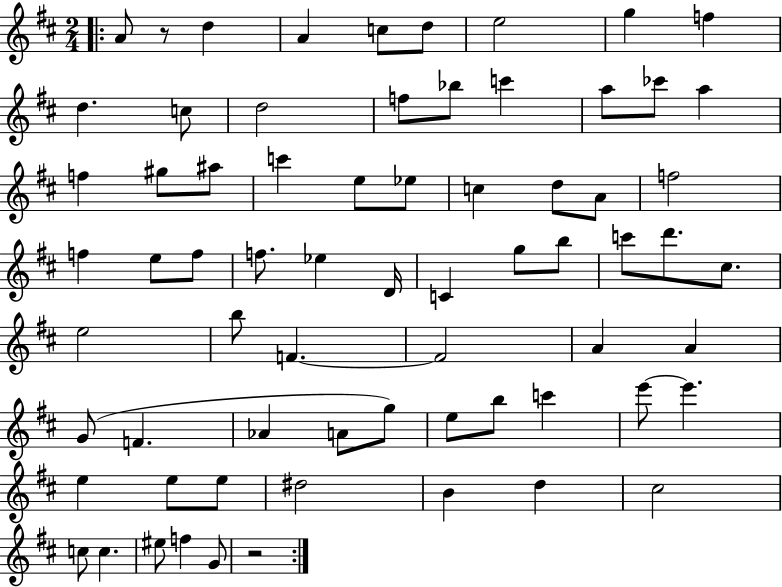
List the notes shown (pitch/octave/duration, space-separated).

A4/e R/e D5/q A4/q C5/e D5/e E5/h G5/q F5/q D5/q. C5/e D5/h F5/e Bb5/e C6/q A5/e Cb6/e A5/q F5/q G#5/e A#5/e C6/q E5/e Eb5/e C5/q D5/e A4/e F5/h F5/q E5/e F5/e F5/e. Eb5/q D4/s C4/q G5/e B5/e C6/e D6/e. C#5/e. E5/h B5/e F4/q. F4/h A4/q A4/q G4/e F4/q. Ab4/q A4/e G5/e E5/e B5/e C6/q E6/e E6/q. E5/q E5/e E5/e D#5/h B4/q D5/q C#5/h C5/e C5/q. E#5/e F5/q G4/e R/h